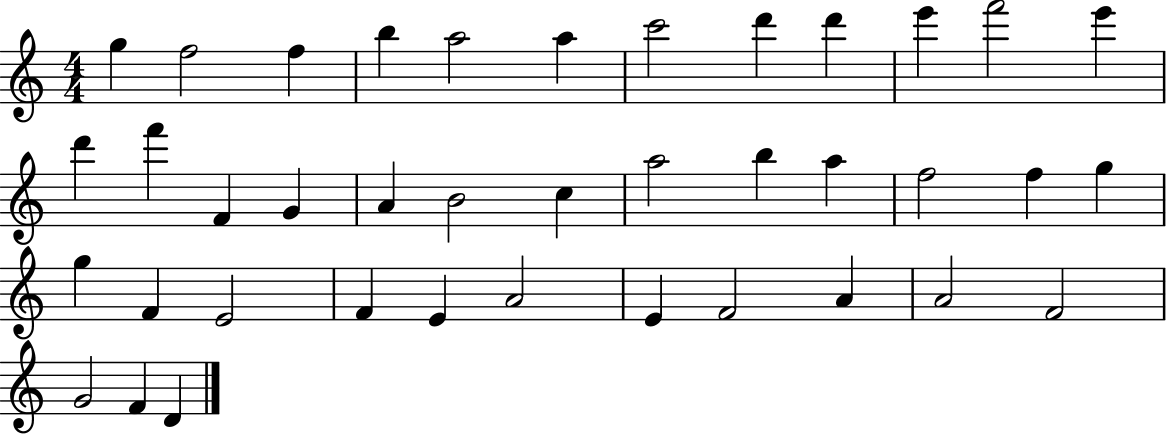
G5/q F5/h F5/q B5/q A5/h A5/q C6/h D6/q D6/q E6/q F6/h E6/q D6/q F6/q F4/q G4/q A4/q B4/h C5/q A5/h B5/q A5/q F5/h F5/q G5/q G5/q F4/q E4/h F4/q E4/q A4/h E4/q F4/h A4/q A4/h F4/h G4/h F4/q D4/q